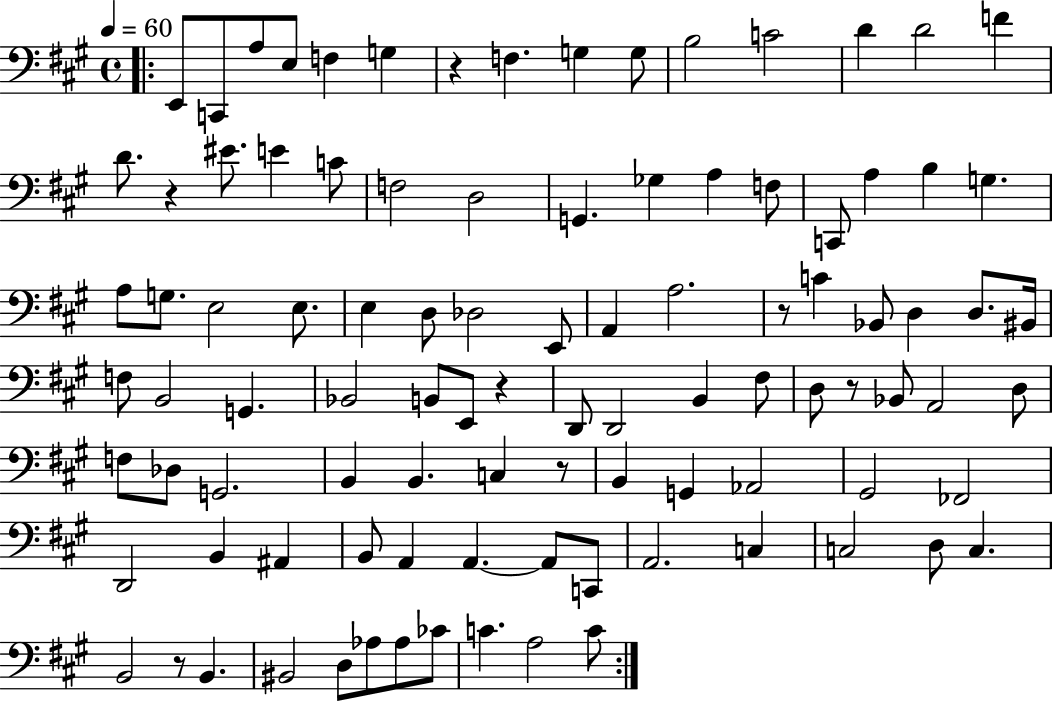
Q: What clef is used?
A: bass